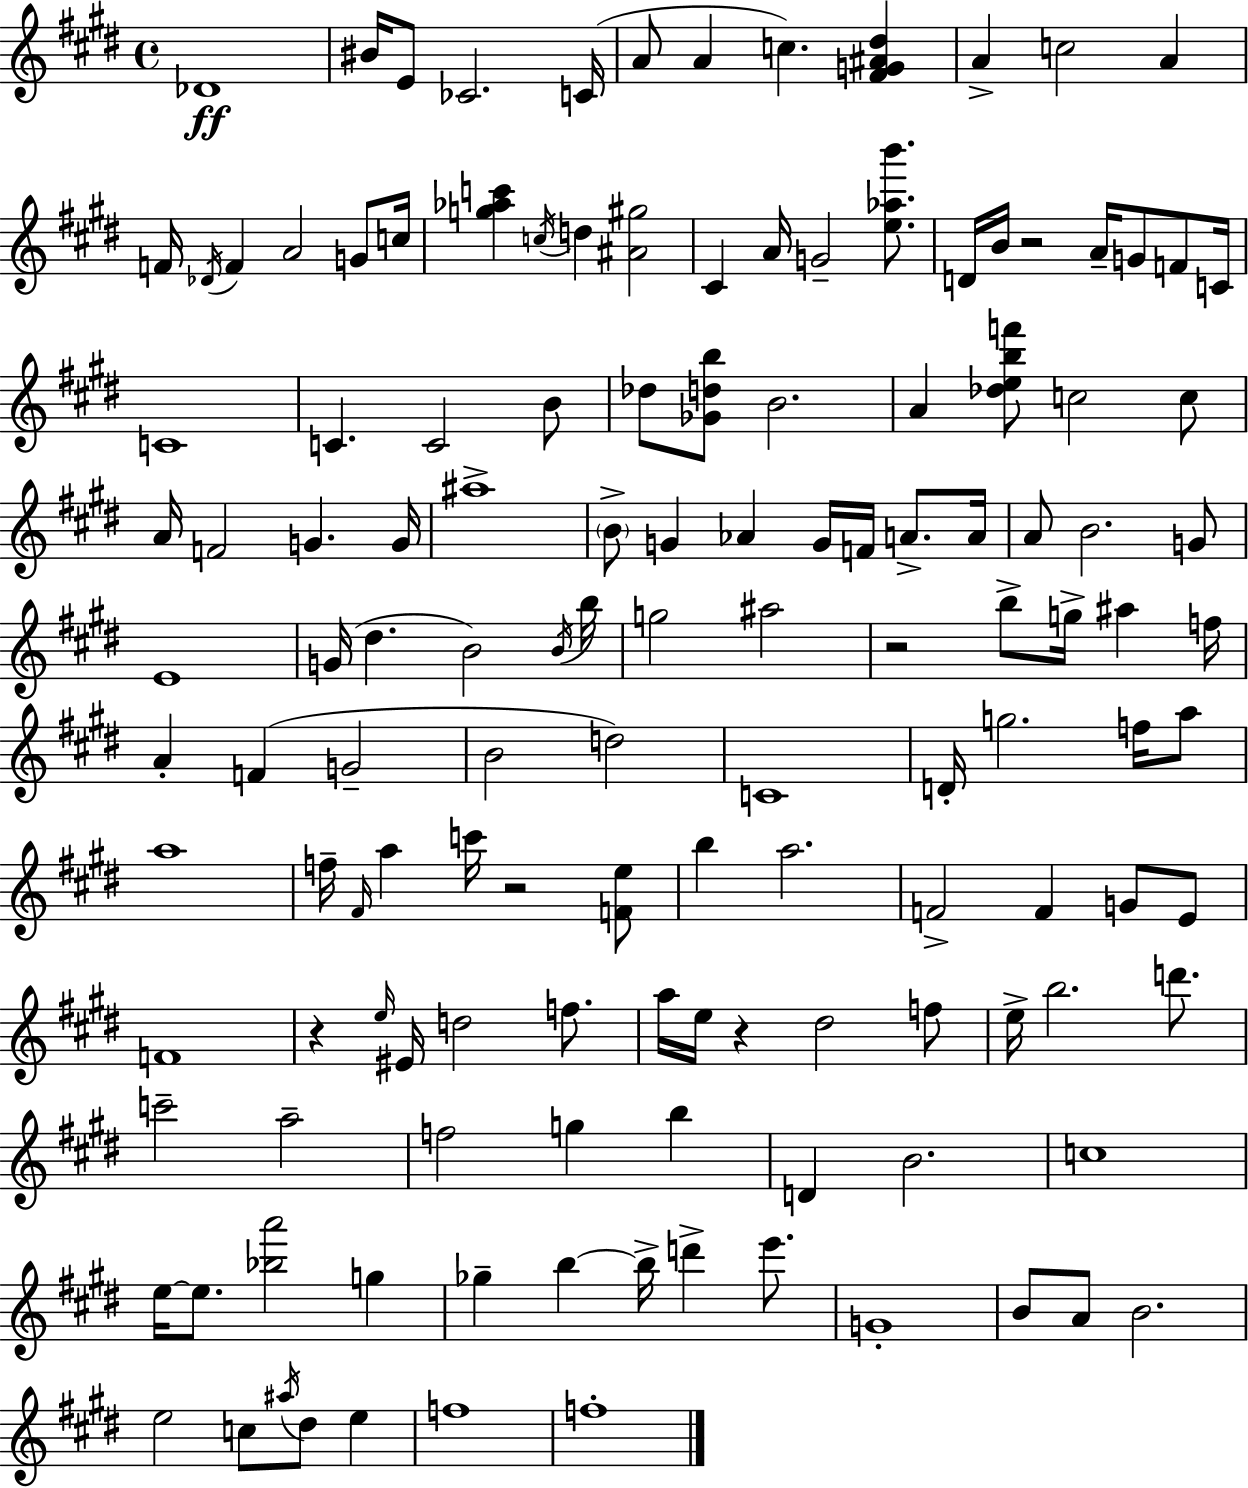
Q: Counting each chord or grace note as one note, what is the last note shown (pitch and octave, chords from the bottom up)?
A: F5